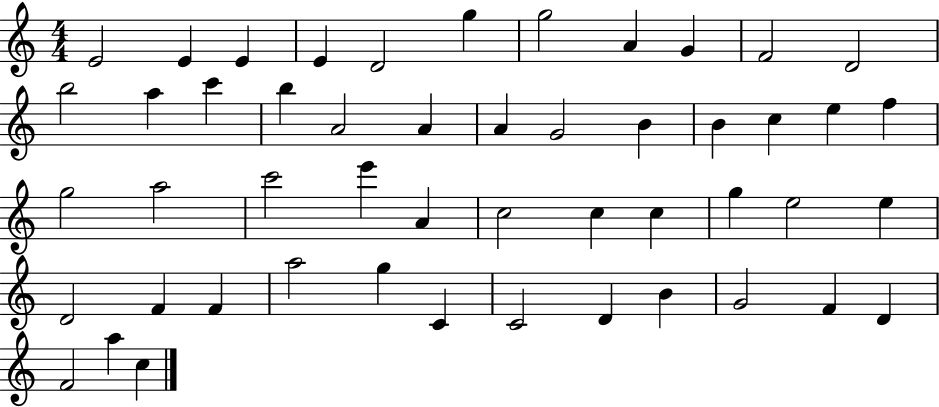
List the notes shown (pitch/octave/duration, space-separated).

E4/h E4/q E4/q E4/q D4/h G5/q G5/h A4/q G4/q F4/h D4/h B5/h A5/q C6/q B5/q A4/h A4/q A4/q G4/h B4/q B4/q C5/q E5/q F5/q G5/h A5/h C6/h E6/q A4/q C5/h C5/q C5/q G5/q E5/h E5/q D4/h F4/q F4/q A5/h G5/q C4/q C4/h D4/q B4/q G4/h F4/q D4/q F4/h A5/q C5/q